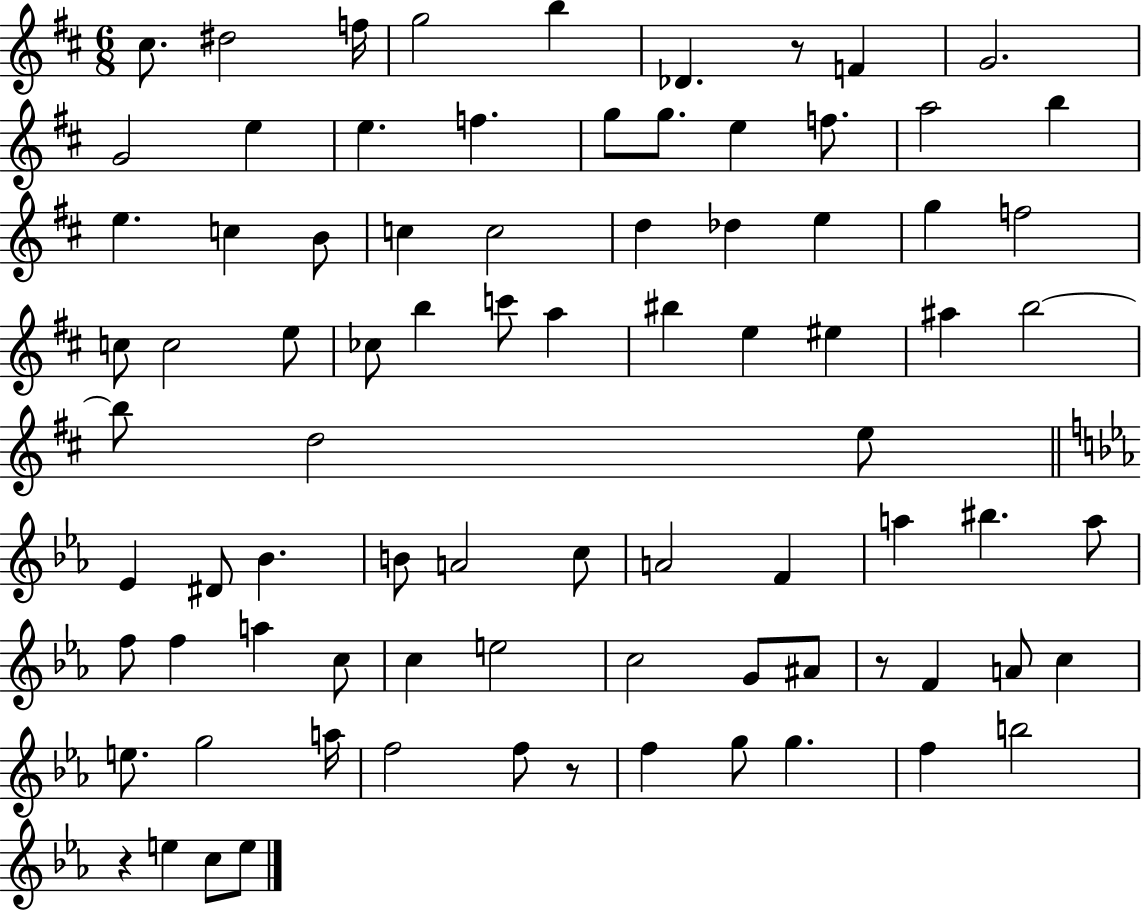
{
  \clef treble
  \numericTimeSignature
  \time 6/8
  \key d \major
  cis''8. dis''2 f''16 | g''2 b''4 | des'4. r8 f'4 | g'2. | \break g'2 e''4 | e''4. f''4. | g''8 g''8. e''4 f''8. | a''2 b''4 | \break e''4. c''4 b'8 | c''4 c''2 | d''4 des''4 e''4 | g''4 f''2 | \break c''8 c''2 e''8 | ces''8 b''4 c'''8 a''4 | bis''4 e''4 eis''4 | ais''4 b''2~ | \break b''8 d''2 e''8 | \bar "||" \break \key ees \major ees'4 dis'8 bes'4. | b'8 a'2 c''8 | a'2 f'4 | a''4 bis''4. a''8 | \break f''8 f''4 a''4 c''8 | c''4 e''2 | c''2 g'8 ais'8 | r8 f'4 a'8 c''4 | \break e''8. g''2 a''16 | f''2 f''8 r8 | f''4 g''8 g''4. | f''4 b''2 | \break r4 e''4 c''8 e''8 | \bar "|."
}